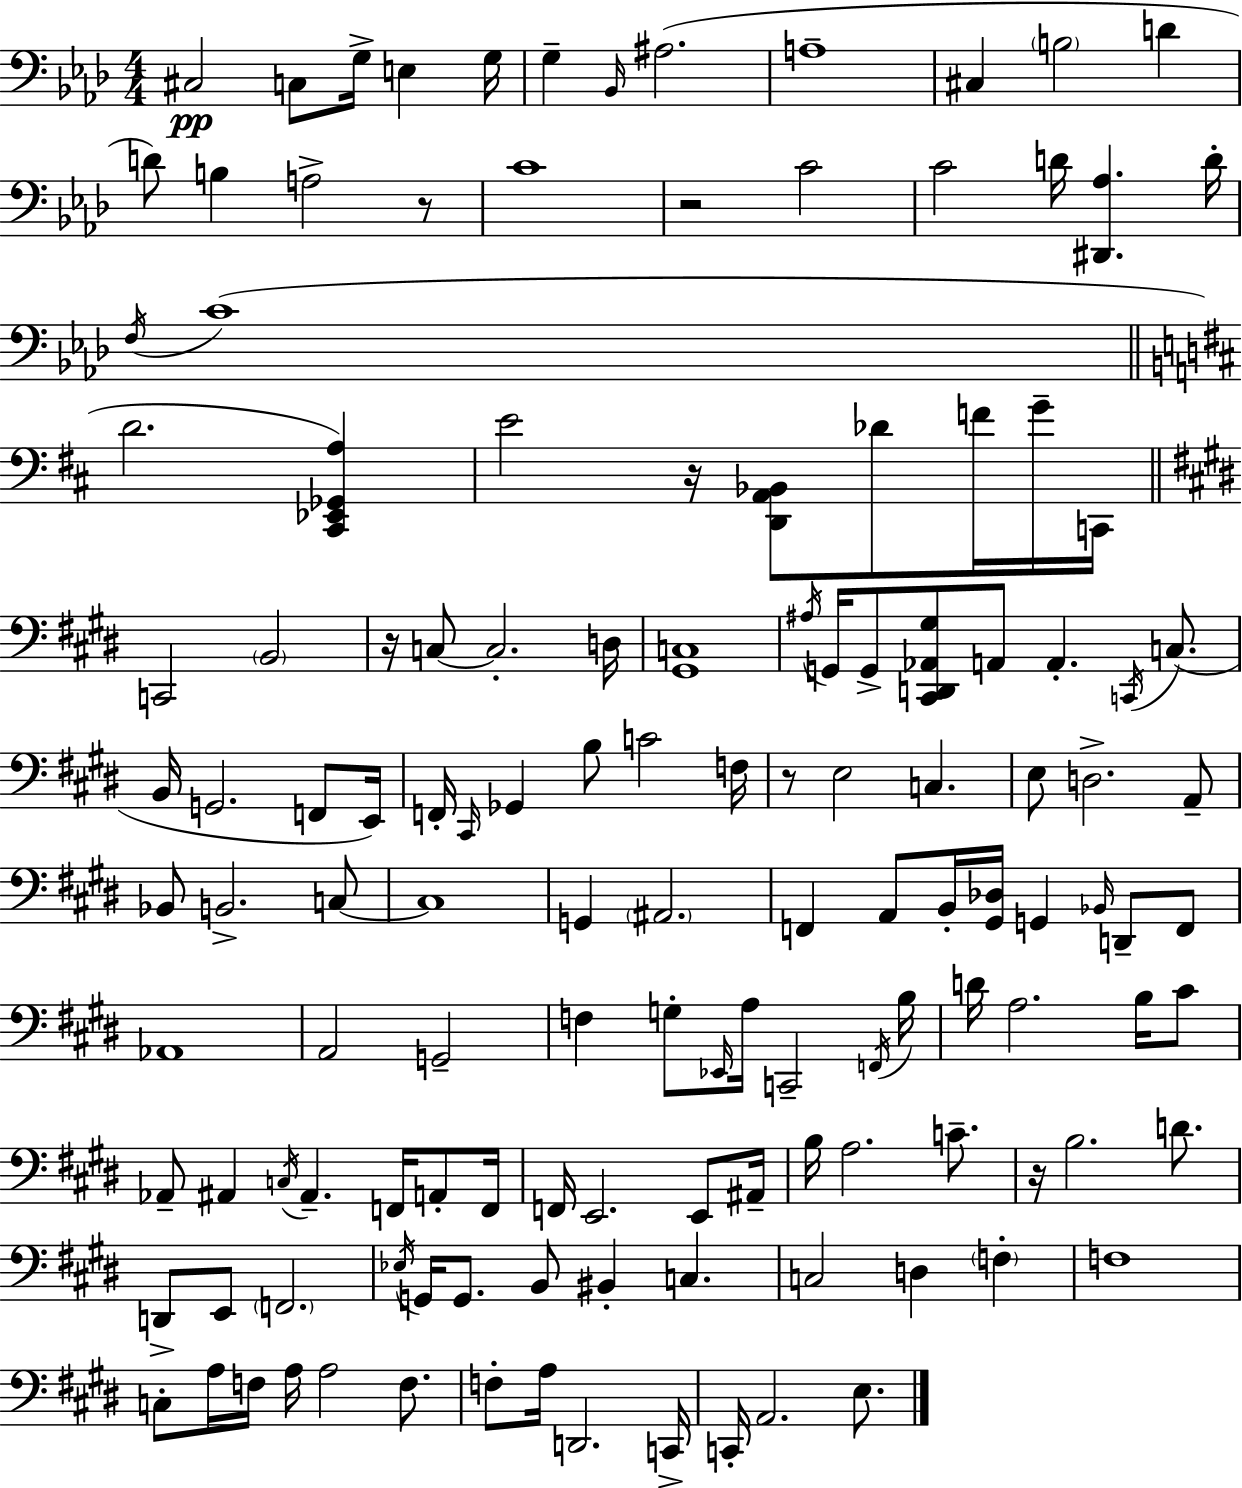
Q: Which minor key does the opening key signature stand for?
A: F minor